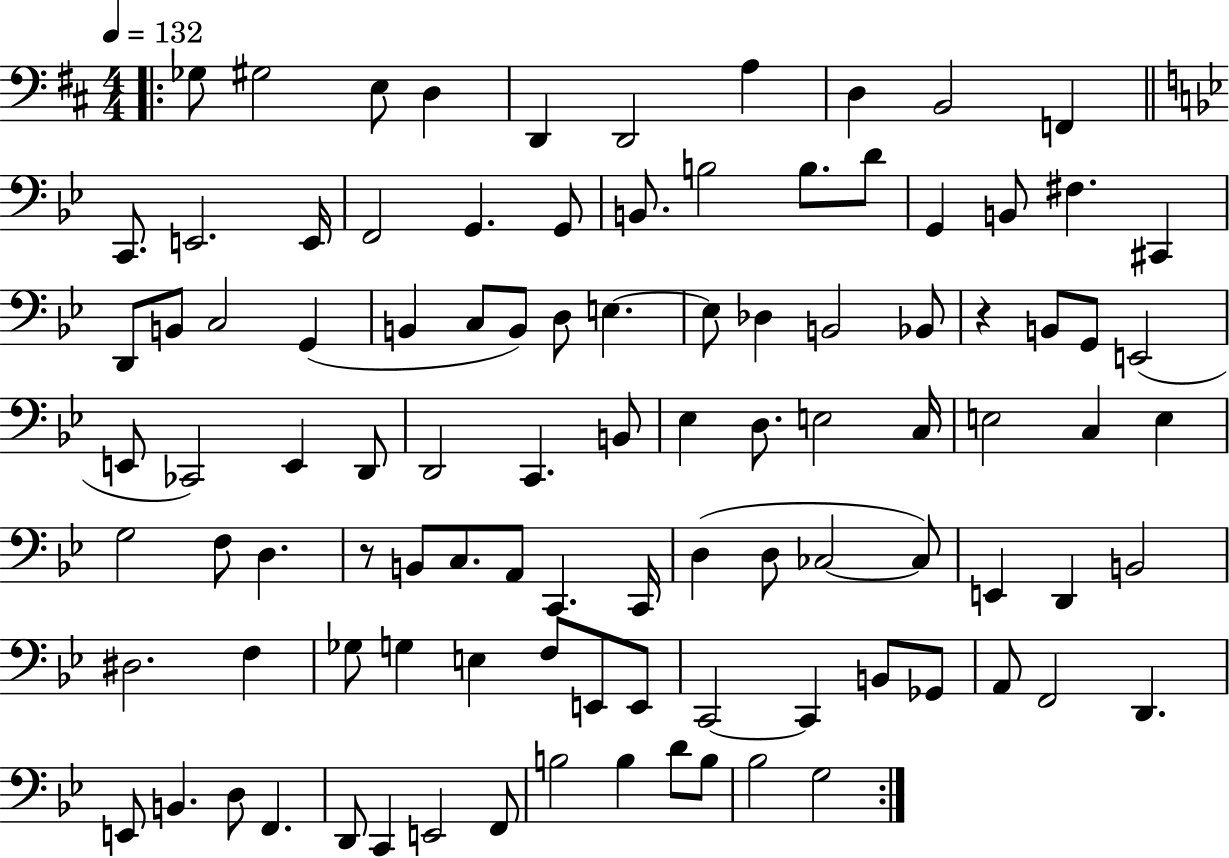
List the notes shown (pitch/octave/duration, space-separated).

Gb3/e G#3/h E3/e D3/q D2/q D2/h A3/q D3/q B2/h F2/q C2/e. E2/h. E2/s F2/h G2/q. G2/e B2/e. B3/h B3/e. D4/e G2/q B2/e F#3/q. C#2/q D2/e B2/e C3/h G2/q B2/q C3/e B2/e D3/e E3/q. E3/e Db3/q B2/h Bb2/e R/q B2/e G2/e E2/h E2/e Cb2/h E2/q D2/e D2/h C2/q. B2/e Eb3/q D3/e. E3/h C3/s E3/h C3/q E3/q G3/h F3/e D3/q. R/e B2/e C3/e. A2/e C2/q. C2/s D3/q D3/e Cb3/h Cb3/e E2/q D2/q B2/h D#3/h. F3/q Gb3/e G3/q E3/q F3/e E2/e E2/e C2/h C2/q B2/e Gb2/e A2/e F2/h D2/q. E2/e B2/q. D3/e F2/q. D2/e C2/q E2/h F2/e B3/h B3/q D4/e B3/e Bb3/h G3/h